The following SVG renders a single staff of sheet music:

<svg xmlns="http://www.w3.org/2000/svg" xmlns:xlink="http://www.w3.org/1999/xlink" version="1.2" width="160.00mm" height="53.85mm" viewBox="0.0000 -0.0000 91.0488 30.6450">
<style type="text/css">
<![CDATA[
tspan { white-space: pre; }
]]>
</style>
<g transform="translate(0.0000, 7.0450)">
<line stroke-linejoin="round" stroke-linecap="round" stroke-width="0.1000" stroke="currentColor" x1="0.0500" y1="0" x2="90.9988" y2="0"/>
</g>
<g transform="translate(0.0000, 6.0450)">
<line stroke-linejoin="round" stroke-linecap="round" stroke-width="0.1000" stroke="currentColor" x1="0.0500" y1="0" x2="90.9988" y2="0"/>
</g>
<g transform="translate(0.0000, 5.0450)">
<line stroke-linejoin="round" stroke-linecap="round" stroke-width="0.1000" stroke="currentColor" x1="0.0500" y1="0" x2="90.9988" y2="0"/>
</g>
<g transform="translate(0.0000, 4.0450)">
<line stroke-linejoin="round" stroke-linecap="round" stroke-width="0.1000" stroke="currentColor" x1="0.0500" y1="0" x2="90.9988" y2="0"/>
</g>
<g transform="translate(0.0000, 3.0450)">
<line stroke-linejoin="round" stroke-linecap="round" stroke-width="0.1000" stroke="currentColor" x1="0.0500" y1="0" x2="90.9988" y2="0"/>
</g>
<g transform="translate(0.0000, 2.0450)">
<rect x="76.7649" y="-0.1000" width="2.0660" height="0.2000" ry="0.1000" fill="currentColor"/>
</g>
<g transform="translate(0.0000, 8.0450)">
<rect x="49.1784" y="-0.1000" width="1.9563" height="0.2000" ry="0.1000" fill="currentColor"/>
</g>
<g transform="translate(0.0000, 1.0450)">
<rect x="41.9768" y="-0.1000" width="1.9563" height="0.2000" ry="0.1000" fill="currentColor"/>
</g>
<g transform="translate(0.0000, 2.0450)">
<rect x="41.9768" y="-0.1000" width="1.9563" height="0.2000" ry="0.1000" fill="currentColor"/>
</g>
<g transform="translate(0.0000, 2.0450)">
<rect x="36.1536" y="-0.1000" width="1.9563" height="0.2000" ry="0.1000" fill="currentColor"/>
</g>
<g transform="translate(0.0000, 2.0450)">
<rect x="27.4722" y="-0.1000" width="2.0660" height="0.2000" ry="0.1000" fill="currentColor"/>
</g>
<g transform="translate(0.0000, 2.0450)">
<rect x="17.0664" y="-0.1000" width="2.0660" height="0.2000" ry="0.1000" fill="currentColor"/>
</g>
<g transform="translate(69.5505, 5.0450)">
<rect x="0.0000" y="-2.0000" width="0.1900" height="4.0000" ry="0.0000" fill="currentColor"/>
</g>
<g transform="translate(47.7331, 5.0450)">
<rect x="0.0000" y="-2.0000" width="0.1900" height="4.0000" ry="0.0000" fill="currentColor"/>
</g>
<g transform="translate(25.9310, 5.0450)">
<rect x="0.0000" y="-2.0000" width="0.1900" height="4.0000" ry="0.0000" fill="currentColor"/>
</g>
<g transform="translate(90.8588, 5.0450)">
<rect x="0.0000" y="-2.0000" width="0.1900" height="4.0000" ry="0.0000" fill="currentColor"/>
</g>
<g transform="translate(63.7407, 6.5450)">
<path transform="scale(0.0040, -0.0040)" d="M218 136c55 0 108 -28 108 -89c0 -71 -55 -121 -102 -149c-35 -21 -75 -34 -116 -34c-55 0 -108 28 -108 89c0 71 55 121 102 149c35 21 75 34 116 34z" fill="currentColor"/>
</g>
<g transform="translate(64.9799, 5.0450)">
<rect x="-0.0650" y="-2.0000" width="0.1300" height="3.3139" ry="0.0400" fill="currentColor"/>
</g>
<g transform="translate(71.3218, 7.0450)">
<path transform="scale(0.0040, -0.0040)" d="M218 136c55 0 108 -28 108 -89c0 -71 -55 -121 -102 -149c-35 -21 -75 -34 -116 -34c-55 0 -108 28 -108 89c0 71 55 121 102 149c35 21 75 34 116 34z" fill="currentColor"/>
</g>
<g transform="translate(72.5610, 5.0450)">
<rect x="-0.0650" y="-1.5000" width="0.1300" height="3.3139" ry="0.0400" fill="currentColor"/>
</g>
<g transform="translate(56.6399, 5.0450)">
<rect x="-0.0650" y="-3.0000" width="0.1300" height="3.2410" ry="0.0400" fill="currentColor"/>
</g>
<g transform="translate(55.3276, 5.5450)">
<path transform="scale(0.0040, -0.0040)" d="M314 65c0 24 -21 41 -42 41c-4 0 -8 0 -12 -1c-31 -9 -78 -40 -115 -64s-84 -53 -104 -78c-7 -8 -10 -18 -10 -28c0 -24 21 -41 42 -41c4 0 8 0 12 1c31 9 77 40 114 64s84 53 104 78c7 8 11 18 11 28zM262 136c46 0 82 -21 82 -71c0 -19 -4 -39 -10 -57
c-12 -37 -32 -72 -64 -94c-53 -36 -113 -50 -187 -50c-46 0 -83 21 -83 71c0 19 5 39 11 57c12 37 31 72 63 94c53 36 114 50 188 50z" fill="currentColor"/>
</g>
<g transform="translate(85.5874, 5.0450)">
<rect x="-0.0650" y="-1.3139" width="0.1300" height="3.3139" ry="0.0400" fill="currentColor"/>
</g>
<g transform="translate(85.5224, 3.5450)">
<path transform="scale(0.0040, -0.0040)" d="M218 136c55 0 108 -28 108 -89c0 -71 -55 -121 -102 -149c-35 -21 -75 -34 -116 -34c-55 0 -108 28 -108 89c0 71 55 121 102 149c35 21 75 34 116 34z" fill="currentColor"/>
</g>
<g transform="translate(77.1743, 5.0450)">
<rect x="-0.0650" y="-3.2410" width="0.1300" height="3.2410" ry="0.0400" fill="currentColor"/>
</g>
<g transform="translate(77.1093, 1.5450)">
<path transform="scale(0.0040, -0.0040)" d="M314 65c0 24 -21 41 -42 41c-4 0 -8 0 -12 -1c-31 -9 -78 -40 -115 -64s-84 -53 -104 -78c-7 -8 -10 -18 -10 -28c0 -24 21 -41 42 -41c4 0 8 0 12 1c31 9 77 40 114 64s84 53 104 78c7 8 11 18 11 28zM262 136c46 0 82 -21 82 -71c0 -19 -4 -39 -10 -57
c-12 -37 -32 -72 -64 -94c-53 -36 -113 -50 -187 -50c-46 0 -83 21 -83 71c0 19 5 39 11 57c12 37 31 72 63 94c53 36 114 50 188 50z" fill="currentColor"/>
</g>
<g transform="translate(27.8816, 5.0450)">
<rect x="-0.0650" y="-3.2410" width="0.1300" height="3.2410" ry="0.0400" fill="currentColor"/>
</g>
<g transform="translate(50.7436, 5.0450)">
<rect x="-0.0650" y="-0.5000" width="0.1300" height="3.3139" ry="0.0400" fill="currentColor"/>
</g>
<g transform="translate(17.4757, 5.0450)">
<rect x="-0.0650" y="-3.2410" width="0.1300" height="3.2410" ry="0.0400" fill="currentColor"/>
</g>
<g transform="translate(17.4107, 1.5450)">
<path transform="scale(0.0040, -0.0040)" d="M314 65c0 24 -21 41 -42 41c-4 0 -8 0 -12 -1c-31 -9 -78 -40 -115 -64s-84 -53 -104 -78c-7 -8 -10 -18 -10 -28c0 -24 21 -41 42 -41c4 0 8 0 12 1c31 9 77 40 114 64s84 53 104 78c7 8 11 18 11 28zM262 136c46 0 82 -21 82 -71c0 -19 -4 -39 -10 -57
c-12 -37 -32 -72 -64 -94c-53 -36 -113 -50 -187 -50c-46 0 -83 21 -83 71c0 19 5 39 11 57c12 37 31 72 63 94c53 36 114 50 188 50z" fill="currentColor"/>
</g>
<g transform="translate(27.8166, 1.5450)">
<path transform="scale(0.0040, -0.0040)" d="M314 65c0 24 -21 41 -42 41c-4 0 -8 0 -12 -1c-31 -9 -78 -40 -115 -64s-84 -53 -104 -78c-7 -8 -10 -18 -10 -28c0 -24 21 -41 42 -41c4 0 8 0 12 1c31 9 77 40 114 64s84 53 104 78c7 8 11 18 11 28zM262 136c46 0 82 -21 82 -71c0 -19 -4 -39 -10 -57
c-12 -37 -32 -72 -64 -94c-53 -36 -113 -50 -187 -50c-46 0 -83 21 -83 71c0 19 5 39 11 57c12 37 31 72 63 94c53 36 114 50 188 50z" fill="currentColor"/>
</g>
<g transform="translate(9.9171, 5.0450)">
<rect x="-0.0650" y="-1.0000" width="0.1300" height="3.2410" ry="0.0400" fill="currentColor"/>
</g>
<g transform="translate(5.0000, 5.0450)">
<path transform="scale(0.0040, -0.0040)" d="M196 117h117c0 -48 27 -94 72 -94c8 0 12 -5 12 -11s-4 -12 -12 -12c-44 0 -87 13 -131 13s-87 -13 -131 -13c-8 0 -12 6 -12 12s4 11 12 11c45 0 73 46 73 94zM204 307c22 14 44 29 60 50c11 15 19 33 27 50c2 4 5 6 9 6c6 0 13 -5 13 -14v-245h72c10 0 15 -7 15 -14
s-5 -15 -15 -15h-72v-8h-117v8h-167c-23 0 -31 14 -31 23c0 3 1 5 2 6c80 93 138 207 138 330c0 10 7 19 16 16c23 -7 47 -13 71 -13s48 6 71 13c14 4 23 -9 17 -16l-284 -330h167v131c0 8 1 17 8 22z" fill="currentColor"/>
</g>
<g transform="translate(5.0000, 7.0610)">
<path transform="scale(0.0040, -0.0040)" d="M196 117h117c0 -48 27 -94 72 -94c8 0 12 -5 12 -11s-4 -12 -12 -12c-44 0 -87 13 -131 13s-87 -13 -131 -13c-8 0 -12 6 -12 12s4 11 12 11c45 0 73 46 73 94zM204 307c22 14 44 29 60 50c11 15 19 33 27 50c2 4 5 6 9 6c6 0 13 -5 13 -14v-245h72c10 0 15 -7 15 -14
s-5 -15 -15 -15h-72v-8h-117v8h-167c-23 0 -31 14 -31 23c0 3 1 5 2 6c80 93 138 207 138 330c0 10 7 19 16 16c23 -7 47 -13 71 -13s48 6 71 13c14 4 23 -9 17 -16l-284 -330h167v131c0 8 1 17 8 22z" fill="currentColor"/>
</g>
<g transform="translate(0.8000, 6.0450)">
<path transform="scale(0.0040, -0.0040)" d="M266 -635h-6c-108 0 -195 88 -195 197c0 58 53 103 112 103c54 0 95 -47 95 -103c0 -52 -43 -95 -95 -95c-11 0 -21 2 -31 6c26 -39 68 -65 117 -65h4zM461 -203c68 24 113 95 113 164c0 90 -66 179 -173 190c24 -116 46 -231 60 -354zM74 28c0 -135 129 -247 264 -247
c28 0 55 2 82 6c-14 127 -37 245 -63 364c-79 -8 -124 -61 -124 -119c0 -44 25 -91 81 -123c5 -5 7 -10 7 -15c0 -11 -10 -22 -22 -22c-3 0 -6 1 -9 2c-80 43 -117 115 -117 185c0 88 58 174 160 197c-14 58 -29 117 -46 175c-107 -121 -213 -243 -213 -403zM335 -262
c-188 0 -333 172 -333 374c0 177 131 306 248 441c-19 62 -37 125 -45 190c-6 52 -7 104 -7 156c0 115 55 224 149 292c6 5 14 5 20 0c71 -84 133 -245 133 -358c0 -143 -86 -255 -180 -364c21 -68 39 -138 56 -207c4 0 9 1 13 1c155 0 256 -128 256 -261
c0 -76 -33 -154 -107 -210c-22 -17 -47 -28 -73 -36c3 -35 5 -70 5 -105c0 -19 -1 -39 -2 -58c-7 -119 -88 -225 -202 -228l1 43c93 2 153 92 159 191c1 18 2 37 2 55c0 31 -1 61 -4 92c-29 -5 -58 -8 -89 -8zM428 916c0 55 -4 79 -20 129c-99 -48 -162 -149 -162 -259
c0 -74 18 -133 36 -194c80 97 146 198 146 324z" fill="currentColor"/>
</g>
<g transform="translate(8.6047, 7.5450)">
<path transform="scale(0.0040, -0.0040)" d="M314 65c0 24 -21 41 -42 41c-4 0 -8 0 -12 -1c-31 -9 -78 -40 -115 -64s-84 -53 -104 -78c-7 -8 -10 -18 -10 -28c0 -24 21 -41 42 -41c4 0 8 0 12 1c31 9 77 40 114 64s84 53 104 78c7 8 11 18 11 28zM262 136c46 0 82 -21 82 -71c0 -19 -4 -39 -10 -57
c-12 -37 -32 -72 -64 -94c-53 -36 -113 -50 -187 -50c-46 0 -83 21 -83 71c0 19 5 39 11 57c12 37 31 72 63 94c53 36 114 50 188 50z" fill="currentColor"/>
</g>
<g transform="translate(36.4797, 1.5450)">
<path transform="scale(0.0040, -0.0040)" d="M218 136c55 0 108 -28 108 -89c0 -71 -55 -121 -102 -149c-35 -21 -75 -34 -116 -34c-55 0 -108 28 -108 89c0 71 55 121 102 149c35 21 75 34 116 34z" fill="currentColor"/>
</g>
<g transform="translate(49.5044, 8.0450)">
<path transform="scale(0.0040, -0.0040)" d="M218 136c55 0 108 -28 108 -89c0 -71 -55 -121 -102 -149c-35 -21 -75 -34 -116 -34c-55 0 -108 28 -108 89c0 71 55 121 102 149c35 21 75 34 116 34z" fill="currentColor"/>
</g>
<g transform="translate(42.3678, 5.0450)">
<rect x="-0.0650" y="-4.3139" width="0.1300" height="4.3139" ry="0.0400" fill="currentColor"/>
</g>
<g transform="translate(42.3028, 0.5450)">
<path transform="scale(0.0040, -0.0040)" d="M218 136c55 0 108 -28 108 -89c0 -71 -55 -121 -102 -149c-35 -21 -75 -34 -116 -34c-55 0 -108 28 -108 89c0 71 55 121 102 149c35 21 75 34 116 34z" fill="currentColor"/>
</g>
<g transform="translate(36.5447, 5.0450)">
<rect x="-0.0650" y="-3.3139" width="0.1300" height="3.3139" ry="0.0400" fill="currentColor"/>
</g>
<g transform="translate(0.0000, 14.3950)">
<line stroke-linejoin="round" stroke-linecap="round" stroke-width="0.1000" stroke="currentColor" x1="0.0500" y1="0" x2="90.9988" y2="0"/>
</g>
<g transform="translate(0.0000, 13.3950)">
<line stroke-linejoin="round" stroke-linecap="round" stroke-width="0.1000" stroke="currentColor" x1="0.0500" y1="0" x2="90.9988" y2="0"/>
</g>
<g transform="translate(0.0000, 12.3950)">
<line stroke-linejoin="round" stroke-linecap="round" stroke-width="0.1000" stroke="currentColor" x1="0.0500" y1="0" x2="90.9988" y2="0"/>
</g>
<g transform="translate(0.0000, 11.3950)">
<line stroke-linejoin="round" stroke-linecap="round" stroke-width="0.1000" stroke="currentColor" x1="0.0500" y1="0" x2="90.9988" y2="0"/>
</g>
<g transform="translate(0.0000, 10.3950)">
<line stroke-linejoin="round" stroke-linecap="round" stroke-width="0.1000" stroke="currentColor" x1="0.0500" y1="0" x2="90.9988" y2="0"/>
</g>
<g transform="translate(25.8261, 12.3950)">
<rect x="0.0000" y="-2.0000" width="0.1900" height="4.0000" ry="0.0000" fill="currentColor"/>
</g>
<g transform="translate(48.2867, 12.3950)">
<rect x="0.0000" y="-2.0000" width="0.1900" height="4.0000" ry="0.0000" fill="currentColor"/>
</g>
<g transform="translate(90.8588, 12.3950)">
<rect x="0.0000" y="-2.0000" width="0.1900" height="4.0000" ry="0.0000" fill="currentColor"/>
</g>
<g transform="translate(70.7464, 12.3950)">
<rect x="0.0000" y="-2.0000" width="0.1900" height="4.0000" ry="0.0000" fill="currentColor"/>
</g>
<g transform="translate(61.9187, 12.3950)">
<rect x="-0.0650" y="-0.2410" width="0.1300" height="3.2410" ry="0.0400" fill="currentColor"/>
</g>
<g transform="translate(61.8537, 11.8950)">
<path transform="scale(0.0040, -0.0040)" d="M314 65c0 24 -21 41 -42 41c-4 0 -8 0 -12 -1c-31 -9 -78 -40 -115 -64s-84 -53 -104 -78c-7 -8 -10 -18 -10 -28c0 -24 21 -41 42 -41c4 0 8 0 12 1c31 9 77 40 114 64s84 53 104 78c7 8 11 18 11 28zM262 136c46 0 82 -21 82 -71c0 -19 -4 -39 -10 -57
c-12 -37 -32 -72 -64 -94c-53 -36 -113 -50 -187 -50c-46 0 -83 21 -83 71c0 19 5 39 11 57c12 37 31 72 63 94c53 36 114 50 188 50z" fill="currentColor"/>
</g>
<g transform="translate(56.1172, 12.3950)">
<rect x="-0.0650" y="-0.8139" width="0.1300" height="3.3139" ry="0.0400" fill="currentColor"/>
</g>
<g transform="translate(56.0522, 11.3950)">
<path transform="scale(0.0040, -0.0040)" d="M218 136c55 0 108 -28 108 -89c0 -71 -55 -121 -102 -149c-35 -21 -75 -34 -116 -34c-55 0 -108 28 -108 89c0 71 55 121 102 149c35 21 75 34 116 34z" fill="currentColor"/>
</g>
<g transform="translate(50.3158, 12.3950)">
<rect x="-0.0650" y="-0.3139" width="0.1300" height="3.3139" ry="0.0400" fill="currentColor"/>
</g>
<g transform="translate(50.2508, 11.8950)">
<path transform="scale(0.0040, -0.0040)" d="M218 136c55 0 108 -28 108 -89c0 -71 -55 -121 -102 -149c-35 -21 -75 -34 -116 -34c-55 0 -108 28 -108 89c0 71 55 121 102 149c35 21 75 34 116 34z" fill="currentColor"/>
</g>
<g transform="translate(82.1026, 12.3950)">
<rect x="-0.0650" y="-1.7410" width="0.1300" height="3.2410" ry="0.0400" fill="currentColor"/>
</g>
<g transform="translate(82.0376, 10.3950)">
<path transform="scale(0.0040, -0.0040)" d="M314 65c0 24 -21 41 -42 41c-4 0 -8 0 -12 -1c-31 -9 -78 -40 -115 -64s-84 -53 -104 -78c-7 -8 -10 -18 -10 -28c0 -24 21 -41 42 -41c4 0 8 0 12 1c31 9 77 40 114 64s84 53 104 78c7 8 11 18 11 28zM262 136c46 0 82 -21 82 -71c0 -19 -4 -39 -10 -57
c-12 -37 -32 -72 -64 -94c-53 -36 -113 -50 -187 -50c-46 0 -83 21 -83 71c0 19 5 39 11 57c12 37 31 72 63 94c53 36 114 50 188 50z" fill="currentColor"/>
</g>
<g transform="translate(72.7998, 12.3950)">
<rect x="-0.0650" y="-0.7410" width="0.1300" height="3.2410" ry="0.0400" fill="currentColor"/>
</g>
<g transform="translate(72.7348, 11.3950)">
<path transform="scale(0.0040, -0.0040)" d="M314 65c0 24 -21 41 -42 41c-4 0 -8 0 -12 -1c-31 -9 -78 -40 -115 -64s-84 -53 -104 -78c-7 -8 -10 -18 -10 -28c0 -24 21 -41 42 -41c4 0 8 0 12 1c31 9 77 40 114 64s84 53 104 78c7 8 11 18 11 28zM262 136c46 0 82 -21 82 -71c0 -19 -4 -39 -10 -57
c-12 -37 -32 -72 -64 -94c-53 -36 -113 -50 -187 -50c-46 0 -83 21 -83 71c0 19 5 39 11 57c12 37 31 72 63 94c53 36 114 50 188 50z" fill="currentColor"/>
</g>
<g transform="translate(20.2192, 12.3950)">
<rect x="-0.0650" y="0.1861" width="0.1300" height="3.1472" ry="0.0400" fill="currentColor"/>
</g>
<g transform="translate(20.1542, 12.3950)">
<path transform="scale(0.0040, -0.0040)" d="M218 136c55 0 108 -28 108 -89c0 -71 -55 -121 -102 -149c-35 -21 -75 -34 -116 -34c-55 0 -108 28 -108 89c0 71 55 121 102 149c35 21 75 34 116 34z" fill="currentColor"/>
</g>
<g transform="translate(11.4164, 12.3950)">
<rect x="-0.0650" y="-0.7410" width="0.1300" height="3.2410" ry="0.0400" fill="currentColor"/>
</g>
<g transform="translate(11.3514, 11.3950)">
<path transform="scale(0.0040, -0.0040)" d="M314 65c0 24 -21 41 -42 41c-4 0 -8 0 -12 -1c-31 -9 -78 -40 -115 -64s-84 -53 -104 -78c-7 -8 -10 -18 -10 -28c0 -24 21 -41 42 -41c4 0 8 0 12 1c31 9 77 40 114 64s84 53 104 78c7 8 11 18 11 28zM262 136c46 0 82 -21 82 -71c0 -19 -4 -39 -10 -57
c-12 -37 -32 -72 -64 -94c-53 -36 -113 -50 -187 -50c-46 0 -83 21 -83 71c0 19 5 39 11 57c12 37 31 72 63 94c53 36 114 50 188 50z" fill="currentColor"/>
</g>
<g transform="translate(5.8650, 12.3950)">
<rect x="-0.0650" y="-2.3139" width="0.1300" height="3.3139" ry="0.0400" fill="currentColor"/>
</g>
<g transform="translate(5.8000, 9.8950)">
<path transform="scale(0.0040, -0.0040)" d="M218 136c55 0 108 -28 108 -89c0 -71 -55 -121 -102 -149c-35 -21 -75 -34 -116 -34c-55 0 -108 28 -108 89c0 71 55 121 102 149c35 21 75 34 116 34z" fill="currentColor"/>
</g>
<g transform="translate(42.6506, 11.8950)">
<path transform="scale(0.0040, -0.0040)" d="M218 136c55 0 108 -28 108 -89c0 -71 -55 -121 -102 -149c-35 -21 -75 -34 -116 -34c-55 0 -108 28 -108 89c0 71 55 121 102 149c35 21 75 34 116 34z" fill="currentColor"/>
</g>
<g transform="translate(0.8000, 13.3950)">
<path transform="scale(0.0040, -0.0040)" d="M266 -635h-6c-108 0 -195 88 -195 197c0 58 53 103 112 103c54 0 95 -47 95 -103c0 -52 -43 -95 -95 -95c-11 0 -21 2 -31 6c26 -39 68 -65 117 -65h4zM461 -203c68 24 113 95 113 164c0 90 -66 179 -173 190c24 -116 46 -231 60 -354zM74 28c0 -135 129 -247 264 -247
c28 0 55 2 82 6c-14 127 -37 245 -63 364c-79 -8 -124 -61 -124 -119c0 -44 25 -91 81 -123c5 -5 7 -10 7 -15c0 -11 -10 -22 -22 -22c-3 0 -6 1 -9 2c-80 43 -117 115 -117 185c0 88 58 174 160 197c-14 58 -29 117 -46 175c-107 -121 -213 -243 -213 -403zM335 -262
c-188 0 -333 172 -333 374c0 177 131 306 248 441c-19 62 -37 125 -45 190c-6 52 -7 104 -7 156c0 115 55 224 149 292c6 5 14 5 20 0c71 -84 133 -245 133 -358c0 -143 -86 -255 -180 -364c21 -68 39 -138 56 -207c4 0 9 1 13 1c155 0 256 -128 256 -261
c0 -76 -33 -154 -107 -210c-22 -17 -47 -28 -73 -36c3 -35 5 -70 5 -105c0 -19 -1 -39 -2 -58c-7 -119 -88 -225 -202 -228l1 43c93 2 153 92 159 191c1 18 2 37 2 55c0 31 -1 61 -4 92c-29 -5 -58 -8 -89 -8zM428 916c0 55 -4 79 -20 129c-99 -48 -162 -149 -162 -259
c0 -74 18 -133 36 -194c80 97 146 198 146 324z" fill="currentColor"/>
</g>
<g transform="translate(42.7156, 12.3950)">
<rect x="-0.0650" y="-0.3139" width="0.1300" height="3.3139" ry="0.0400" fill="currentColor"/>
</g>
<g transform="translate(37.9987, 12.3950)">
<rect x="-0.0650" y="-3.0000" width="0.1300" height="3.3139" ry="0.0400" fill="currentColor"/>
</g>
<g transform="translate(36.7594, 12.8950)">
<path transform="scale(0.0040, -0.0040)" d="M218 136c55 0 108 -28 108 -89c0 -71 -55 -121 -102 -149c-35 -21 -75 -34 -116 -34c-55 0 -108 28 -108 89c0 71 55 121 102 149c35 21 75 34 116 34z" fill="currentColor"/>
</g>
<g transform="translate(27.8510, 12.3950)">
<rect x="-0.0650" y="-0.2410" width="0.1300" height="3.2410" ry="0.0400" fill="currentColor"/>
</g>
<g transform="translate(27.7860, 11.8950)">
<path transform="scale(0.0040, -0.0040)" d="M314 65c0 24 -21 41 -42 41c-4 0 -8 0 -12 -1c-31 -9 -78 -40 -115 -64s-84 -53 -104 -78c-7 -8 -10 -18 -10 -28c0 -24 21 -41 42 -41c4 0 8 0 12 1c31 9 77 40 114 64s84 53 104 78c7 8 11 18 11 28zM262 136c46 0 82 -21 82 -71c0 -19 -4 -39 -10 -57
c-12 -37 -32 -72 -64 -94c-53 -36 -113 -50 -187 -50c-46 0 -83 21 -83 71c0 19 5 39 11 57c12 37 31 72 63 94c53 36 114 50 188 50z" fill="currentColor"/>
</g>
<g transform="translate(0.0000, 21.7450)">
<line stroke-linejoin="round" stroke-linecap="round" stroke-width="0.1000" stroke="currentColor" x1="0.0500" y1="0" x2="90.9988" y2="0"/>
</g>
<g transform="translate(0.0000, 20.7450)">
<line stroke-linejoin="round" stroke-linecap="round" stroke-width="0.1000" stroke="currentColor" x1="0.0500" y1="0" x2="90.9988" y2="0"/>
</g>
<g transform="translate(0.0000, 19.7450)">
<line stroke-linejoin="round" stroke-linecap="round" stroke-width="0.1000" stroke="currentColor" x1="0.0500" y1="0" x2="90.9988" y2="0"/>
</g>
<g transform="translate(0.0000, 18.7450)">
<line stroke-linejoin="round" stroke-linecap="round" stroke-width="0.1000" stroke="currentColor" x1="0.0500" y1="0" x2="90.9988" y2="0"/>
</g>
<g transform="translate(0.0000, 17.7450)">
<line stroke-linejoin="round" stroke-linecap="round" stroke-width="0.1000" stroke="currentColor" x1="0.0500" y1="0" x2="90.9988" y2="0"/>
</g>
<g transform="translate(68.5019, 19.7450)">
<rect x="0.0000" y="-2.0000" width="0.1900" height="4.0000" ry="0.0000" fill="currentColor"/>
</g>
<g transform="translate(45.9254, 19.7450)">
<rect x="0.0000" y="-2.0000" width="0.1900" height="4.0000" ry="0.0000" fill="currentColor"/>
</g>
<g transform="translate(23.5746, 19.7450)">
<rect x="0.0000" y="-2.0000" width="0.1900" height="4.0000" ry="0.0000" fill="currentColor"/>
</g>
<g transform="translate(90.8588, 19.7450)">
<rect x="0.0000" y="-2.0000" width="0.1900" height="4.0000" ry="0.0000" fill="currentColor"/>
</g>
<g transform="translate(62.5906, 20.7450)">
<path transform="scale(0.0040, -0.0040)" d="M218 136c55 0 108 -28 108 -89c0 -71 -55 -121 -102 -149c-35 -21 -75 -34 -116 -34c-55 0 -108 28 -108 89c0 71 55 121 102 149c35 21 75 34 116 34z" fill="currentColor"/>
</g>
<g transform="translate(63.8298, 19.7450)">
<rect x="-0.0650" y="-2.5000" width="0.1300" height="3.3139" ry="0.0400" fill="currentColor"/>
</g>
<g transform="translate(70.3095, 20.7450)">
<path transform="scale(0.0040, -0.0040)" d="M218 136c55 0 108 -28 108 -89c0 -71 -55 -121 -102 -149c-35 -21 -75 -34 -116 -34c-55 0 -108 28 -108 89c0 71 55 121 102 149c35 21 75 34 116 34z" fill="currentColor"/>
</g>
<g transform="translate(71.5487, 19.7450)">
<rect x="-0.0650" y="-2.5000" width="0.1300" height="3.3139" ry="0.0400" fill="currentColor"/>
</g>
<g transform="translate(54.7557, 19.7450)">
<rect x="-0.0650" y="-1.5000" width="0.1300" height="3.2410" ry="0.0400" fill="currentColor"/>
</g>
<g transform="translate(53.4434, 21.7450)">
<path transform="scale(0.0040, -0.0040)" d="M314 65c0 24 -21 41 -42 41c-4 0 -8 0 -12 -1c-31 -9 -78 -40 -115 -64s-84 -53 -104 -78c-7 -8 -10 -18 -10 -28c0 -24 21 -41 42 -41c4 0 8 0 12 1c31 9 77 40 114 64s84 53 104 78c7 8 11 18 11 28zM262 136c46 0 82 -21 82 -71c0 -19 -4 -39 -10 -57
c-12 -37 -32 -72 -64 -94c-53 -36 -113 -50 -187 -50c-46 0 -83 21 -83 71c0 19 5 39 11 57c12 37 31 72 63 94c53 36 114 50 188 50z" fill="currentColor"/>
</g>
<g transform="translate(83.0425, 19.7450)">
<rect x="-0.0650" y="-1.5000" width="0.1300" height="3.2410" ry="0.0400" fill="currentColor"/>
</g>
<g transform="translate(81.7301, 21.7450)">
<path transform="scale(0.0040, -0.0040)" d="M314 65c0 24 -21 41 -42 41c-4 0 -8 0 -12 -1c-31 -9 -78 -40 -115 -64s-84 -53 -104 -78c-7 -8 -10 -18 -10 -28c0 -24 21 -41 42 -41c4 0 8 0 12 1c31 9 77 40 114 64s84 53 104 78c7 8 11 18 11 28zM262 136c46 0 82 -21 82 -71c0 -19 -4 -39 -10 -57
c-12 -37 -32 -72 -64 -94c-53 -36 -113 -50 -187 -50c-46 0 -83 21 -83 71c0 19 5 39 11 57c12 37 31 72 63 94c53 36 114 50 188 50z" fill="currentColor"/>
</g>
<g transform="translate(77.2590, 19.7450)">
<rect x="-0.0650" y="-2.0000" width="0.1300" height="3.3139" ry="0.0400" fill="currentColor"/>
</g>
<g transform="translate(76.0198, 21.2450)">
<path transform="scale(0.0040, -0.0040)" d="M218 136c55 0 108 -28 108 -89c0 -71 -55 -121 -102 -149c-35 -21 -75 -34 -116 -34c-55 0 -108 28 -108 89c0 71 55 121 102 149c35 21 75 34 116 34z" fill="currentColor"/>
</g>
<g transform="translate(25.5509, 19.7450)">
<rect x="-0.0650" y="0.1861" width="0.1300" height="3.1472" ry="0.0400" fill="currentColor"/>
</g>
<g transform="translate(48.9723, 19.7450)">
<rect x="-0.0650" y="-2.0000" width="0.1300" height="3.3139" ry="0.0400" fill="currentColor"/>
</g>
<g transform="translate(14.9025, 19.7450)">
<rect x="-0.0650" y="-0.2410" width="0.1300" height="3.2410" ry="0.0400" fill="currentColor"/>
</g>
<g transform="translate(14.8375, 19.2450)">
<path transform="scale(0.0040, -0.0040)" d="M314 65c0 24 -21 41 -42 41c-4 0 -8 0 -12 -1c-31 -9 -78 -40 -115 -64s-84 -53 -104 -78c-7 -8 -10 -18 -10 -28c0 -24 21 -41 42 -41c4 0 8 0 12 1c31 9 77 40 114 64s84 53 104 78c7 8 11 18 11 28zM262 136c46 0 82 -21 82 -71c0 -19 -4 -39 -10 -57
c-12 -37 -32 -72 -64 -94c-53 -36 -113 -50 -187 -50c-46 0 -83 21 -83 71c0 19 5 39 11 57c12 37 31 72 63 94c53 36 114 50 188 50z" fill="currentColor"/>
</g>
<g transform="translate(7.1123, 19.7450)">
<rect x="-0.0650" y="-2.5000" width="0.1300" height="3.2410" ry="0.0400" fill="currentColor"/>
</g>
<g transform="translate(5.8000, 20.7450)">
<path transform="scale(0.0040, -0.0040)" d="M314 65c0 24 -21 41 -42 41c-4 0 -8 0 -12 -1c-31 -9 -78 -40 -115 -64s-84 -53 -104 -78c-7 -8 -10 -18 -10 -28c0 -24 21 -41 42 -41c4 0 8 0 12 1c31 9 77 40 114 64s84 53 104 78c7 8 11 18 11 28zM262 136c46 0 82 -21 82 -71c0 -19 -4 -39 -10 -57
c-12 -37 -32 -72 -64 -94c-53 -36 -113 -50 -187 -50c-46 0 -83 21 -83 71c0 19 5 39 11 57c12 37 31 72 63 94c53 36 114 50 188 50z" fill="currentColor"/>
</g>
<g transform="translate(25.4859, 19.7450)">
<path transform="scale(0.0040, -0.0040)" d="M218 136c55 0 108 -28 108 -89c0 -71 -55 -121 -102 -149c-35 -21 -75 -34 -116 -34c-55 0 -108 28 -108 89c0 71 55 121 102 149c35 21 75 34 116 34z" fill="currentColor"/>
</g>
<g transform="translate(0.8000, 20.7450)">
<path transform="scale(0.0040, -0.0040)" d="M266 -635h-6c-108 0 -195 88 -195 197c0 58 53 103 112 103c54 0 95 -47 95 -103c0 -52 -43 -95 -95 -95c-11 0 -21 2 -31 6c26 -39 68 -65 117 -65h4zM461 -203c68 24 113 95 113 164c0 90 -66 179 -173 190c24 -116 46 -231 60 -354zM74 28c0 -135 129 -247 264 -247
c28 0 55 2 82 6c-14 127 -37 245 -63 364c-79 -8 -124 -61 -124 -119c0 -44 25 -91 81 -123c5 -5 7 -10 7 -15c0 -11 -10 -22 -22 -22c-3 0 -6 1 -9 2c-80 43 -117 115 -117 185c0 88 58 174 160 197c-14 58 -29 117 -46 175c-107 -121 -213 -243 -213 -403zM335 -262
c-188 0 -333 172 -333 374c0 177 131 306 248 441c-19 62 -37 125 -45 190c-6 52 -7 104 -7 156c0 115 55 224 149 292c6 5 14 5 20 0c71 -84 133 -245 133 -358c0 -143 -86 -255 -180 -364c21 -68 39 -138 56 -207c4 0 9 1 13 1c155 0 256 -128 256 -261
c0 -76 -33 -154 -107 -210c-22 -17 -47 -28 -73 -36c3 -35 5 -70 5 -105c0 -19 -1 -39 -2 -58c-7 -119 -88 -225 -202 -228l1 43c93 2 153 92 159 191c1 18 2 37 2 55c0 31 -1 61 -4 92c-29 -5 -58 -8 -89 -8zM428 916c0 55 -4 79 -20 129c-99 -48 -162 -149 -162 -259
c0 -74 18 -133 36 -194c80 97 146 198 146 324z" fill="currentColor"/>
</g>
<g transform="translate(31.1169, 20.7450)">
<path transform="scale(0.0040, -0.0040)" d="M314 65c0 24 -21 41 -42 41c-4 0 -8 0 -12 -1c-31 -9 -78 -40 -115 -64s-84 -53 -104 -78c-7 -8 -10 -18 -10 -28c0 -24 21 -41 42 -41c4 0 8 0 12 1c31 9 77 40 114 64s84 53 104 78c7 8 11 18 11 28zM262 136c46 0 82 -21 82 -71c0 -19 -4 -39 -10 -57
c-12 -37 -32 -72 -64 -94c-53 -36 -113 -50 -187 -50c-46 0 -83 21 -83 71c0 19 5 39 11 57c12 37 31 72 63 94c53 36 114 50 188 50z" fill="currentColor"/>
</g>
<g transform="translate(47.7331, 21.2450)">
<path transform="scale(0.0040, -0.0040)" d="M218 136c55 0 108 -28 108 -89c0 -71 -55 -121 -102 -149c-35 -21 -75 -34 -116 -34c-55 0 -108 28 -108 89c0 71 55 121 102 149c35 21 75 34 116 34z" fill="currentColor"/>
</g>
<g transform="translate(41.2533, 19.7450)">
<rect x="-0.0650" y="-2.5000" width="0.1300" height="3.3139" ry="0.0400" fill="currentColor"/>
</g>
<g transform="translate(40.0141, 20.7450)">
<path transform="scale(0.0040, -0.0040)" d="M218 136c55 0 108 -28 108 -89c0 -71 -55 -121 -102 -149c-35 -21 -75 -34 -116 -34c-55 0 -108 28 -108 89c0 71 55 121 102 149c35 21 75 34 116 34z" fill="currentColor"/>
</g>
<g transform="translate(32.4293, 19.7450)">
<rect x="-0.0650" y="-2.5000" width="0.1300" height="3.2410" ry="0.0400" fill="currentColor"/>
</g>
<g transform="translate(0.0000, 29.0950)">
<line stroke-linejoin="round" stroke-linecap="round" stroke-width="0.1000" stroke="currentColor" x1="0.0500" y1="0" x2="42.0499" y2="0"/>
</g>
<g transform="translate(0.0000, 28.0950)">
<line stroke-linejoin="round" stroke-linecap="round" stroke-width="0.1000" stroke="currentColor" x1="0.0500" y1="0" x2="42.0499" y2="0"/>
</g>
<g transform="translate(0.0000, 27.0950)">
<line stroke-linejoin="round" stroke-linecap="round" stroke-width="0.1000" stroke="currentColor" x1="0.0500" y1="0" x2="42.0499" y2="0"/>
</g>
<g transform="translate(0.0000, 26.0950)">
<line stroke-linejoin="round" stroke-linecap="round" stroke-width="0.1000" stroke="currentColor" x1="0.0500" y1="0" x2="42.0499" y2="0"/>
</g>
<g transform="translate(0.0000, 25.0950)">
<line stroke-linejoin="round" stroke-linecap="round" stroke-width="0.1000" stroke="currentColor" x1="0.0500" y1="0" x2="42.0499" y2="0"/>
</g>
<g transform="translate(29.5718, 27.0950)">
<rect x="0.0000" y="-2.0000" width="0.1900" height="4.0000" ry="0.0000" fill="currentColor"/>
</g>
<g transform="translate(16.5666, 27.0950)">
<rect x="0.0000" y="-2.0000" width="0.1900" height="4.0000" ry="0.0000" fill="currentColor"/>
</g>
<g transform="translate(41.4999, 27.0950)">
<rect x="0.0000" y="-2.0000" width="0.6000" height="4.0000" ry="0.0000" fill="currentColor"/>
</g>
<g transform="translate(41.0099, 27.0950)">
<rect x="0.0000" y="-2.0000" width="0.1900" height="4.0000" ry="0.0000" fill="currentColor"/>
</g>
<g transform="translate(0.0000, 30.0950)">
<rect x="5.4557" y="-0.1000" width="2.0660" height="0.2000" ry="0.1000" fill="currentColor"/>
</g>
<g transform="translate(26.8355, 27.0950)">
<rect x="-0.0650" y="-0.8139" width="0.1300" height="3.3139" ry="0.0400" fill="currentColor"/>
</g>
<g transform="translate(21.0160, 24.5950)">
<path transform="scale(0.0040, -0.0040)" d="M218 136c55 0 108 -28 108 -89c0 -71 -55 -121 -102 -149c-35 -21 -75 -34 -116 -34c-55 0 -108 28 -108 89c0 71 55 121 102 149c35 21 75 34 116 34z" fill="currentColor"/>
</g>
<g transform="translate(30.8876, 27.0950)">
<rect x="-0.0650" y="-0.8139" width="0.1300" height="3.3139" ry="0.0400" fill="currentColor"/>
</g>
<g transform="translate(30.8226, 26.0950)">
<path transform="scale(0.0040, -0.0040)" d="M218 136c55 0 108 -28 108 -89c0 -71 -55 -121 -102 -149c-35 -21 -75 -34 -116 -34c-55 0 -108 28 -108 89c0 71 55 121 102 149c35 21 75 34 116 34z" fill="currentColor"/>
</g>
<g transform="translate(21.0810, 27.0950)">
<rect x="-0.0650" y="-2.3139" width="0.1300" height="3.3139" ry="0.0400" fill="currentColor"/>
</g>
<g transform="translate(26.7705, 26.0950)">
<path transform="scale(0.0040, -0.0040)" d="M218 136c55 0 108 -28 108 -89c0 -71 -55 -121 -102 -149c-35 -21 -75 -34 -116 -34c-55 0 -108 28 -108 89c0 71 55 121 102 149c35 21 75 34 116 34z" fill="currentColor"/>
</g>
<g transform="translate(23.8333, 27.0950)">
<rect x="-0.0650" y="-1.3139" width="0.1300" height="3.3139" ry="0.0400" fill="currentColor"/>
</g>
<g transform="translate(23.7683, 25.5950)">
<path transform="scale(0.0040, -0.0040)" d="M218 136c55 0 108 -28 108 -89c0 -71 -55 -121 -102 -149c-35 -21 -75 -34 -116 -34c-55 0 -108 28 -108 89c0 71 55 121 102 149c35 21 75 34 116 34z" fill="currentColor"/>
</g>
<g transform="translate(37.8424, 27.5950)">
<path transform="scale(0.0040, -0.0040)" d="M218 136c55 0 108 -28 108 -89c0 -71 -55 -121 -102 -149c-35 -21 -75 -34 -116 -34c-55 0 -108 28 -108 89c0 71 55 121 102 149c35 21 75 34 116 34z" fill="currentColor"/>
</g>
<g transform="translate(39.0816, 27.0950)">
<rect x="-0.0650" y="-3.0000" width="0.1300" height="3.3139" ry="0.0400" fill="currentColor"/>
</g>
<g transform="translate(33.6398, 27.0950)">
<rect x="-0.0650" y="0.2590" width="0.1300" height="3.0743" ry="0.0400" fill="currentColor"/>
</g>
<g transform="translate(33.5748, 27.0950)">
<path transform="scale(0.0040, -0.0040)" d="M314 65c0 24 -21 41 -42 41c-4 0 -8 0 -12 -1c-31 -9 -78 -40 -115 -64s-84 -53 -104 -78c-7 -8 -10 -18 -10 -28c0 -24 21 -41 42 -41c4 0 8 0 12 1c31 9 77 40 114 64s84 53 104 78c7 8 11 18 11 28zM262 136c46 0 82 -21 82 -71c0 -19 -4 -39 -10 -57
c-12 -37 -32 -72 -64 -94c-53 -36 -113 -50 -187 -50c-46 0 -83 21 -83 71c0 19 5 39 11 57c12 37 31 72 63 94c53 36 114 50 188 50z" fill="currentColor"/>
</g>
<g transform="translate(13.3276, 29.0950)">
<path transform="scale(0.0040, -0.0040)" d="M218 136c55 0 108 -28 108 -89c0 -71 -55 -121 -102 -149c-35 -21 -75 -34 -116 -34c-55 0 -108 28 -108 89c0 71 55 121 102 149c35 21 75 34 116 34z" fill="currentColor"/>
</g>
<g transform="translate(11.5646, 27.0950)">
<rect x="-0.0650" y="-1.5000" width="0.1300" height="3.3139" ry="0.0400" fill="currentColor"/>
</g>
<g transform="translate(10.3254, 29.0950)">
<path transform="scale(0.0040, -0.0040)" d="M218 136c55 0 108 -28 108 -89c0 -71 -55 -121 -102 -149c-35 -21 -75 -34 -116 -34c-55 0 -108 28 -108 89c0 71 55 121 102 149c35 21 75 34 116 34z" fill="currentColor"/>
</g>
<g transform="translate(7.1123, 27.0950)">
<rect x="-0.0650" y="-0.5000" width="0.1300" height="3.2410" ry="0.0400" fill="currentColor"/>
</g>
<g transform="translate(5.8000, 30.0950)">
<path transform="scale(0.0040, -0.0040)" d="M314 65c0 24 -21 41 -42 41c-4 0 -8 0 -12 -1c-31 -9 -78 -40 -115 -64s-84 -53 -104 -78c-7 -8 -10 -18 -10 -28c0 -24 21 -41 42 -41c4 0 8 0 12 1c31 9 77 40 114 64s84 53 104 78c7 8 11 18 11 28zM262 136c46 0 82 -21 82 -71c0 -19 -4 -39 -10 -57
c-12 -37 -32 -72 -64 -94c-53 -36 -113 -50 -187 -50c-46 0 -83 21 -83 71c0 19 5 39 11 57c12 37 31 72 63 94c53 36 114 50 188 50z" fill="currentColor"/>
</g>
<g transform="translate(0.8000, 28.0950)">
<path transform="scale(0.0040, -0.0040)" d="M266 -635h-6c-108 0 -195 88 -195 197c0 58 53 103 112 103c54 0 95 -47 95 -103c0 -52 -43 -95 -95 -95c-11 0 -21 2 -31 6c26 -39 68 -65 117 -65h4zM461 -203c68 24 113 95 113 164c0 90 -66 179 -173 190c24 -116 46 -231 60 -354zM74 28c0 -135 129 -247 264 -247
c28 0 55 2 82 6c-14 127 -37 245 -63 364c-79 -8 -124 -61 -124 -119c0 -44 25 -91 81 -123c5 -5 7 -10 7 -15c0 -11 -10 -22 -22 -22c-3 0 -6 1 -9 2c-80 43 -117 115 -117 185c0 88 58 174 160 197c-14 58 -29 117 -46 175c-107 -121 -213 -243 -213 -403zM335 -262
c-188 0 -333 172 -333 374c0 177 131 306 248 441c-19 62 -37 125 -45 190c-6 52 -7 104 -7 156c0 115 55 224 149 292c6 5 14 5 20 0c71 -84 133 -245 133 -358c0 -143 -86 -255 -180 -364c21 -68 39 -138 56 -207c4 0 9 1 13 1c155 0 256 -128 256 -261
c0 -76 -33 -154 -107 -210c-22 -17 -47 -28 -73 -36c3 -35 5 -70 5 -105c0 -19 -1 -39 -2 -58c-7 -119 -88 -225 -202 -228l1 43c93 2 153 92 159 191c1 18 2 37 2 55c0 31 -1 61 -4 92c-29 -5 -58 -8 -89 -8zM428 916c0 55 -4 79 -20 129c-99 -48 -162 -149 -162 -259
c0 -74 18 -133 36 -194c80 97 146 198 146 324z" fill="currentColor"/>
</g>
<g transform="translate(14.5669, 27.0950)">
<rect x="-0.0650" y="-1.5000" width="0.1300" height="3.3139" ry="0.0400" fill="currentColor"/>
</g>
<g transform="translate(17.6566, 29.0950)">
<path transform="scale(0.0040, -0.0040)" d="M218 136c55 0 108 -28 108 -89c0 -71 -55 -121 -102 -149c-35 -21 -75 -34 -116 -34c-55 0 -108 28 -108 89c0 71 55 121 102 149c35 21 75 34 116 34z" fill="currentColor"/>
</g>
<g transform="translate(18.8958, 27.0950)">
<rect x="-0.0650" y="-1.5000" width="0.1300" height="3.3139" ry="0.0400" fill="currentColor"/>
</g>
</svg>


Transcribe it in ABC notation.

X:1
T:
M:4/4
L:1/8
K:C
D4 b4 | b4 b2 d'2 | C2 A4 F2 | E2 b4 e2 |
g2 d4 B2 | c4 A2 c2 | c2 d2 c4 | d4 f4 |
G4 c4 | B2 G4 G2 | F2 E4 G2 | G2 F2 E4 |
C4 E2 E2 | E2 g2 e2 d2 | d2 B4 A2 |]